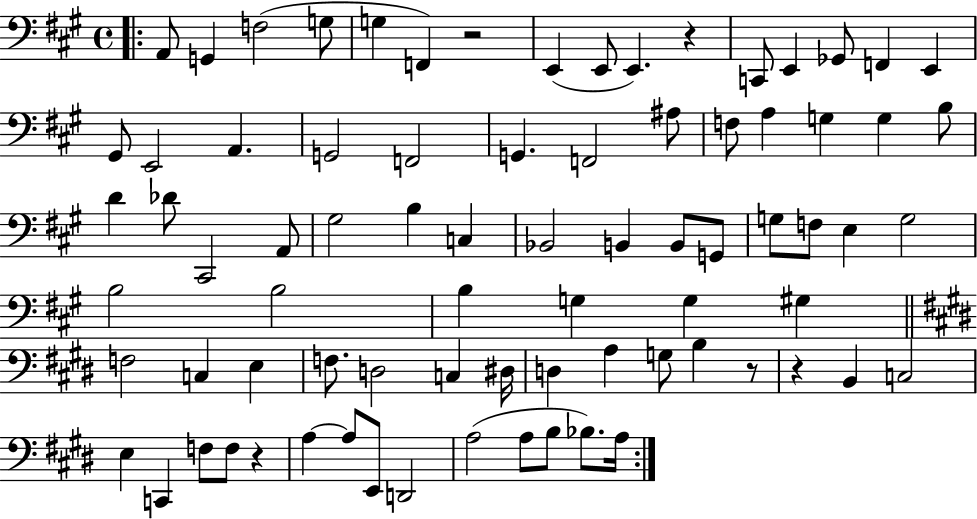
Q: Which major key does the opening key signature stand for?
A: A major